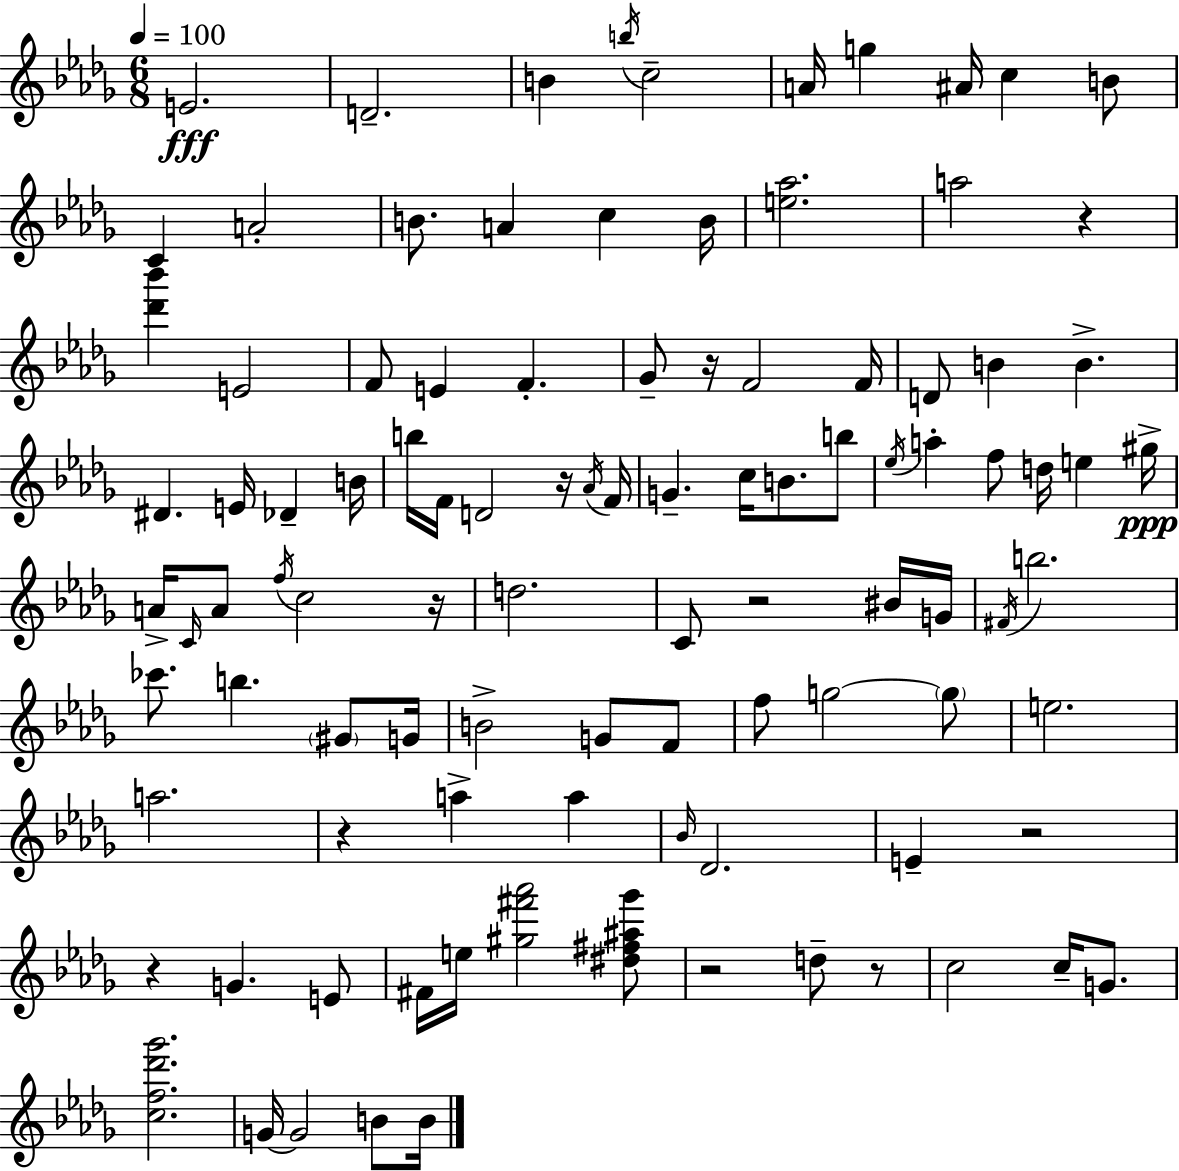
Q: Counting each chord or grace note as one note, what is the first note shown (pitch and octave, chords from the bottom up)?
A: E4